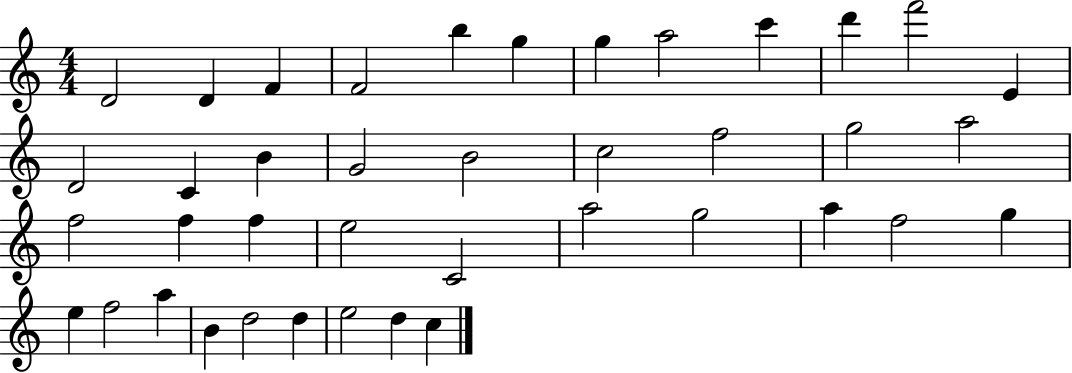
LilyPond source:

{
  \clef treble
  \numericTimeSignature
  \time 4/4
  \key c \major
  d'2 d'4 f'4 | f'2 b''4 g''4 | g''4 a''2 c'''4 | d'''4 f'''2 e'4 | \break d'2 c'4 b'4 | g'2 b'2 | c''2 f''2 | g''2 a''2 | \break f''2 f''4 f''4 | e''2 c'2 | a''2 g''2 | a''4 f''2 g''4 | \break e''4 f''2 a''4 | b'4 d''2 d''4 | e''2 d''4 c''4 | \bar "|."
}